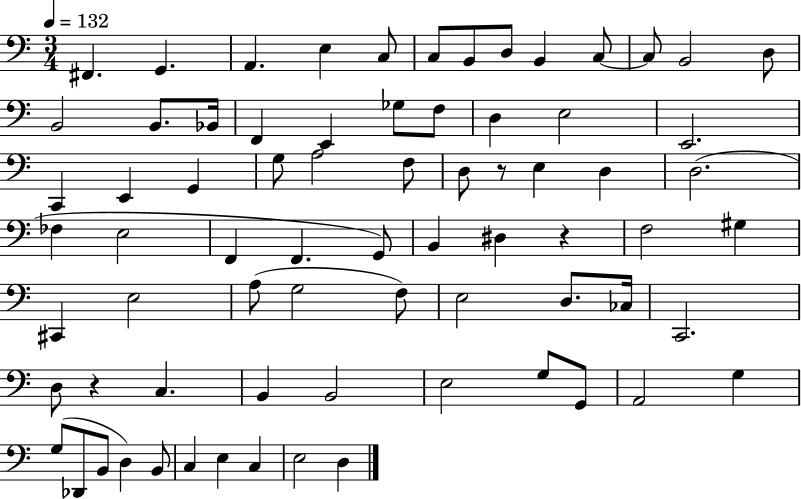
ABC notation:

X:1
T:
M:3/4
L:1/8
Q:1/4=132
K:C clef=bass
^F,,3 G,,3 | A,,3 E,2 C, | C, B,, D, B,,2 C,- | C, B,,4 D, |
B,,4 B,,3/2 _B,,/2 | F,,2 E,,2 _G, F, | D,2 E,4 | E,,6 |
C,,2 E,,2 G,,2 | G, A,4 F, | D, z E,2 D,2 | (D,6 |
_F,2 E,4 | F,,2 F,,3 G,,) | B,,2 ^D,2 z2 | F,4 ^G,2 |
^C,,2 E,4 | (A, G,4 F,) | E,4 D,3/2 _C,/2 | C,,6 |
D, z2 C,3 | B,,2 B,,4 | E,4 G, G,, | A,,4 G,2 |
(G, _D,, B,, =D,2) B,, | C,2 E,2 C,2 | E,4 D,2 |]